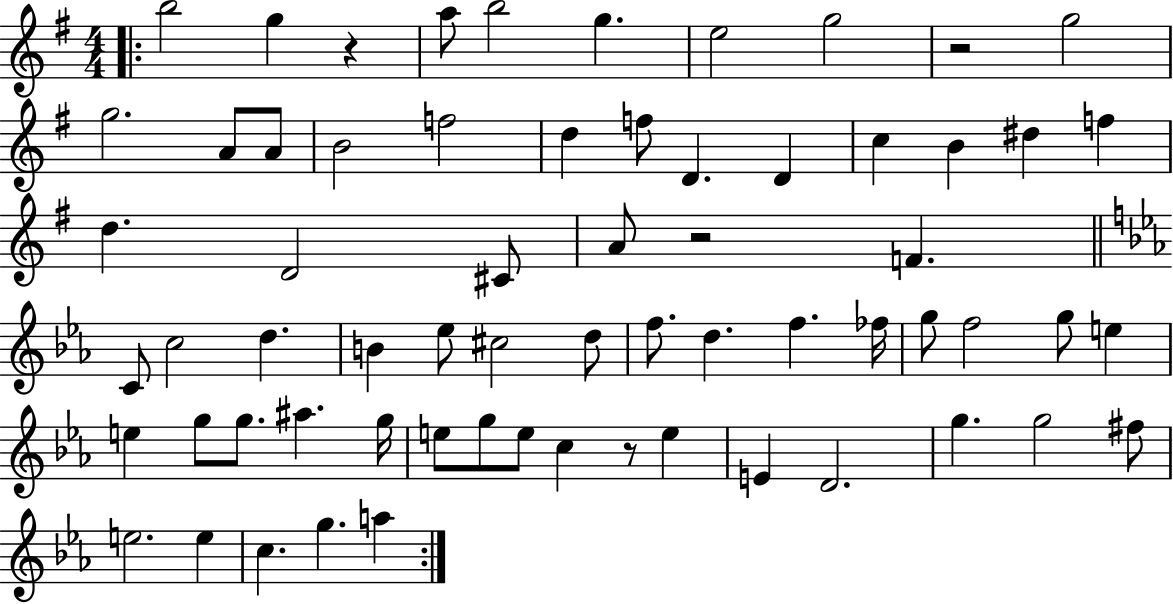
{
  \clef treble
  \numericTimeSignature
  \time 4/4
  \key g \major
  \repeat volta 2 { \bar ".|:" b''2 g''4 r4 | a''8 b''2 g''4. | e''2 g''2 | r2 g''2 | \break g''2. a'8 a'8 | b'2 f''2 | d''4 f''8 d'4. d'4 | c''4 b'4 dis''4 f''4 | \break d''4. d'2 cis'8 | a'8 r2 f'4. | \bar "||" \break \key ees \major c'8 c''2 d''4. | b'4 ees''8 cis''2 d''8 | f''8. d''4. f''4. fes''16 | g''8 f''2 g''8 e''4 | \break e''4 g''8 g''8. ais''4. g''16 | e''8 g''8 e''8 c''4 r8 e''4 | e'4 d'2. | g''4. g''2 fis''8 | \break e''2. e''4 | c''4. g''4. a''4 | }
}